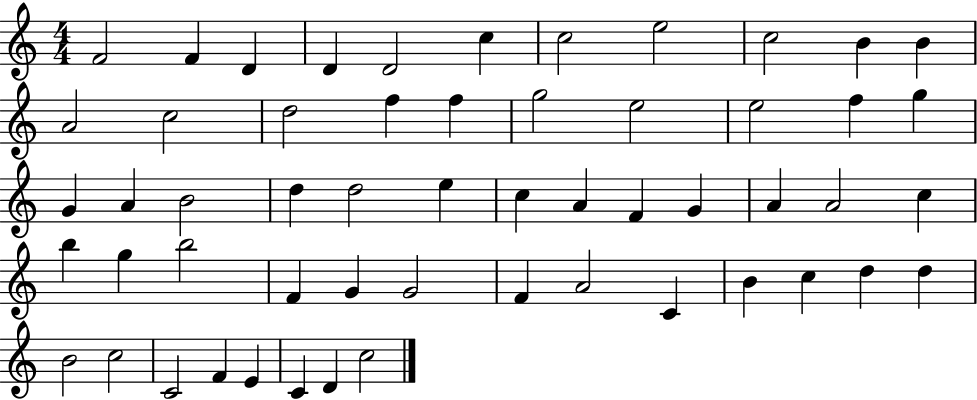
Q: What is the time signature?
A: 4/4